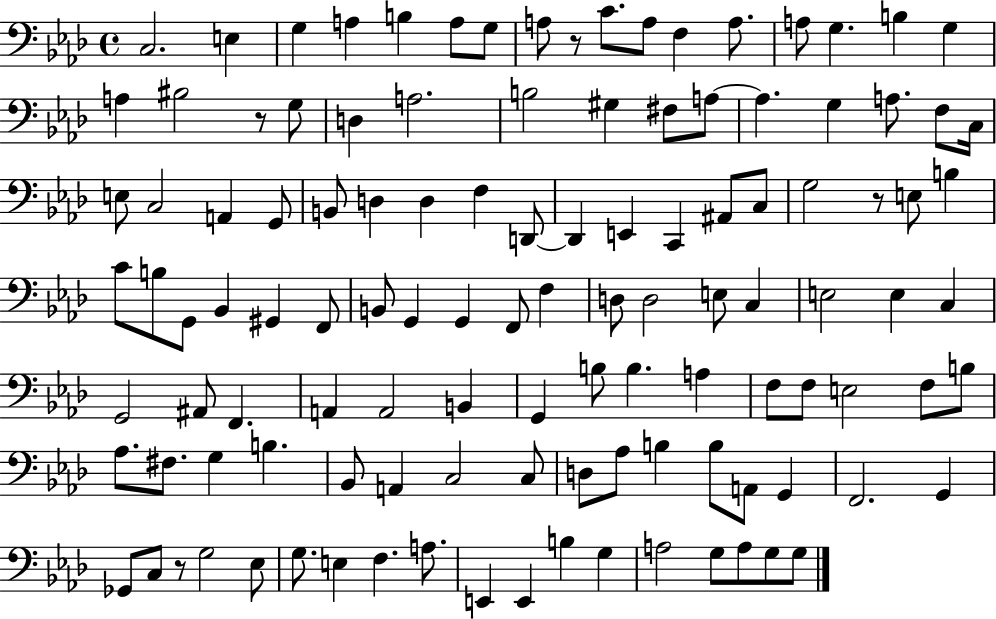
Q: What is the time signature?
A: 4/4